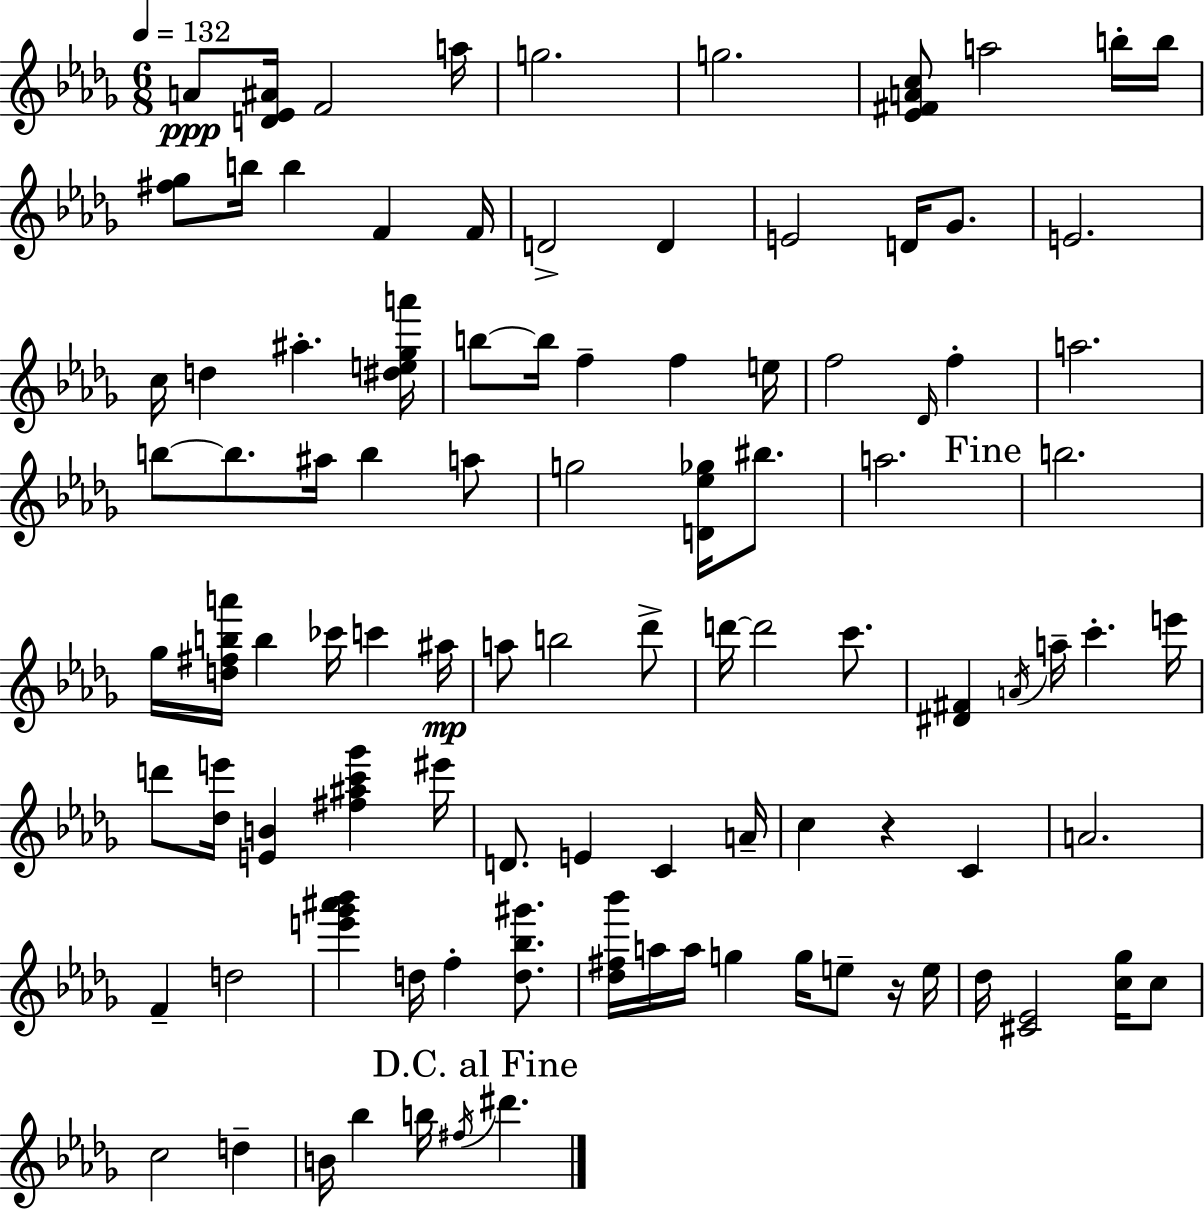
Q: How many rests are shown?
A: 2